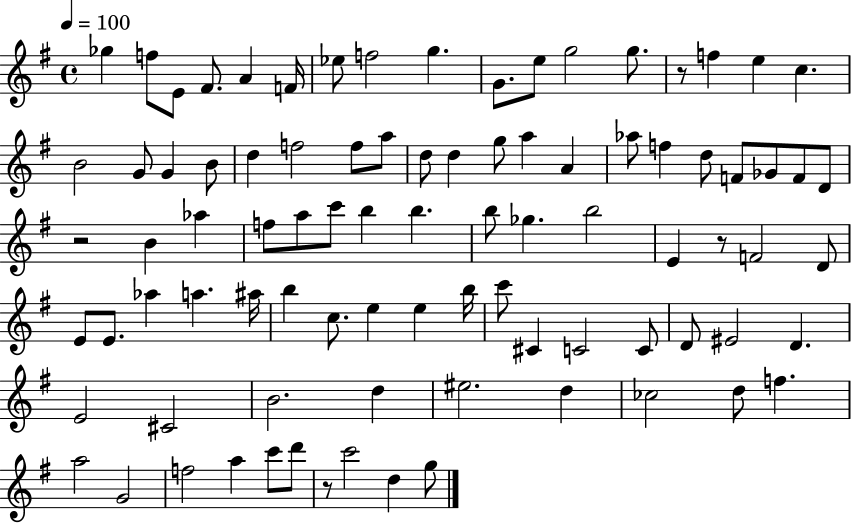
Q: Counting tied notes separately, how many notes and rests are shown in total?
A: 88